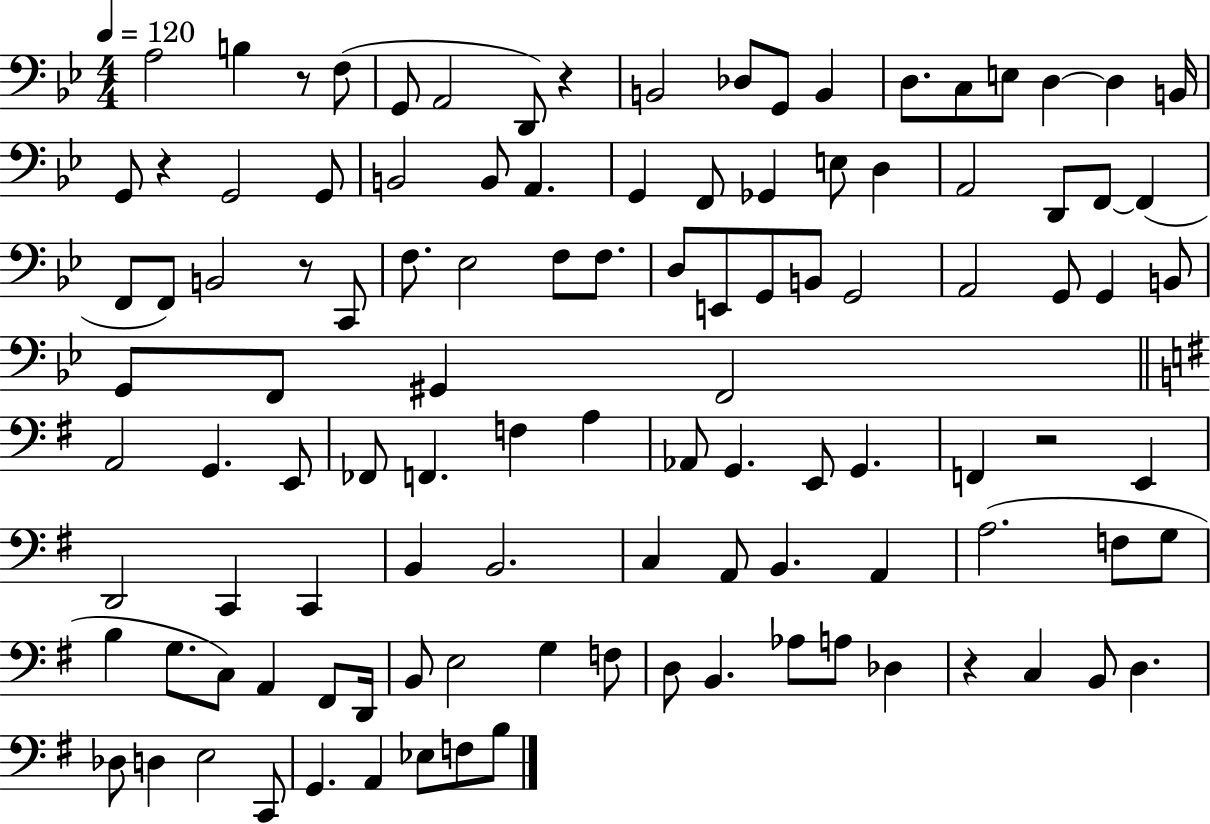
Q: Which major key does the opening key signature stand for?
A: Bb major